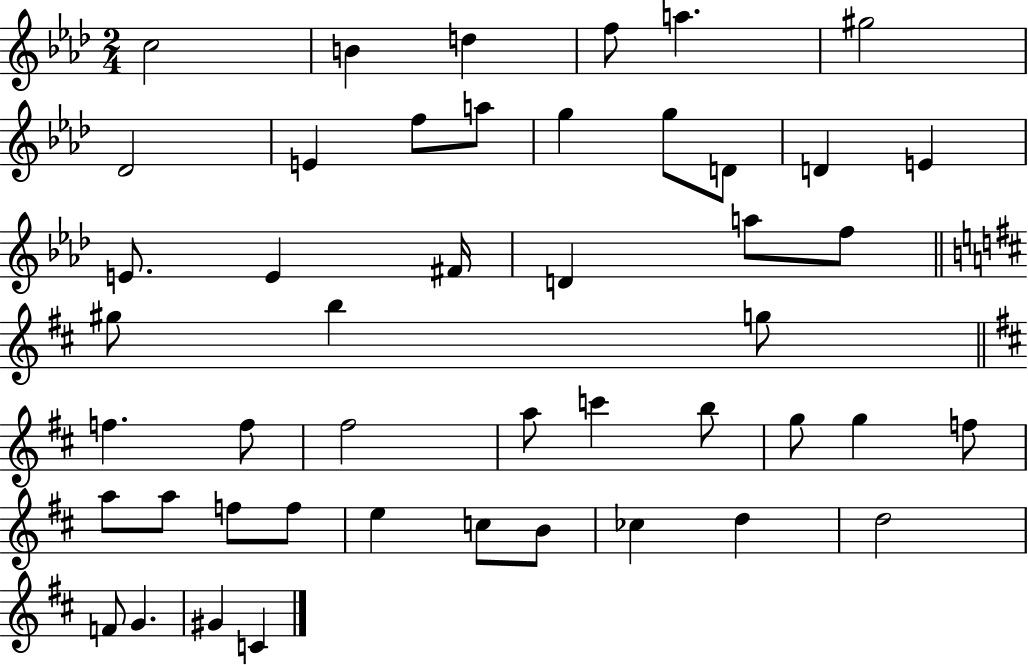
X:1
T:
M:2/4
L:1/8
K:Ab
c4 | =B2 =d2 | f =a3 | ^g4 |
D4 | =E2 f =a | g2 g =D | =D2 =E2 |
=E3/2 =E2 ^F/2 | =D2 =a f ||
K:D
^g b2 =g ||
K:Bm
=f3 =f | f4 | a =c'2 b | g g2 =f |
a a =f =f | e2 =c B | _c2 d2 | d4 |
=F G3 | ^G2 =C2 |]